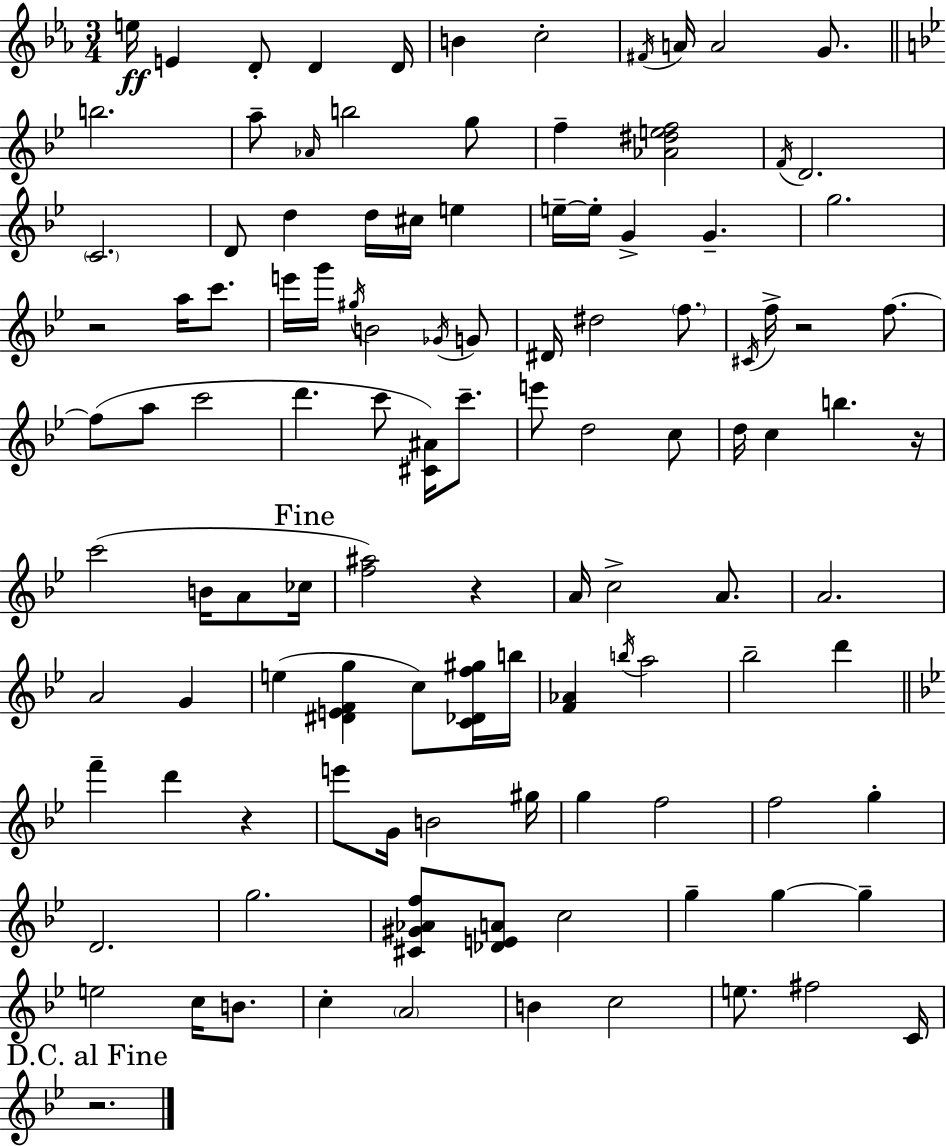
E5/s E4/q D4/e D4/q D4/s B4/q C5/h {F#4/s} A4/s A4/h G4/e. B5/h. A5/e {Ab4/s} B5/h G5/e F5/q [Ab4,D#5,E5,F5]/h {F4/s} D4/h. C4/h. D4/e D5/q D5/s C#5/s E5/q E5/s E5/s G4/q G4/q. G5/h. R/h A5/s C6/e. E6/s G6/s {G#5/s} B4/h {Gb4/s} G4/e D#4/s D#5/h F5/e. {C#4/s} F5/s R/h F5/e. F5/e A5/e C6/h D6/q. C6/e [C#4,A#4]/s C6/e. E6/e D5/h C5/e D5/s C5/q B5/q. R/s C6/h B4/s A4/e Cb5/s [F5,A#5]/h R/q A4/s C5/h A4/e. A4/h. A4/h G4/q E5/q [D#4,E4,F4,G5]/q C5/e [C4,Db4,F5,G#5]/s B5/s [F4,Ab4]/q {B5/s} A5/h Bb5/h D6/q F6/q D6/q R/q E6/e G4/s B4/h G#5/s G5/q F5/h F5/h G5/q D4/h. G5/h. [C#4,G#4,Ab4,F5]/e [Db4,E4,A4]/e C5/h G5/q G5/q G5/q E5/h C5/s B4/e. C5/q A4/h B4/q C5/h E5/e. F#5/h C4/s R/h.